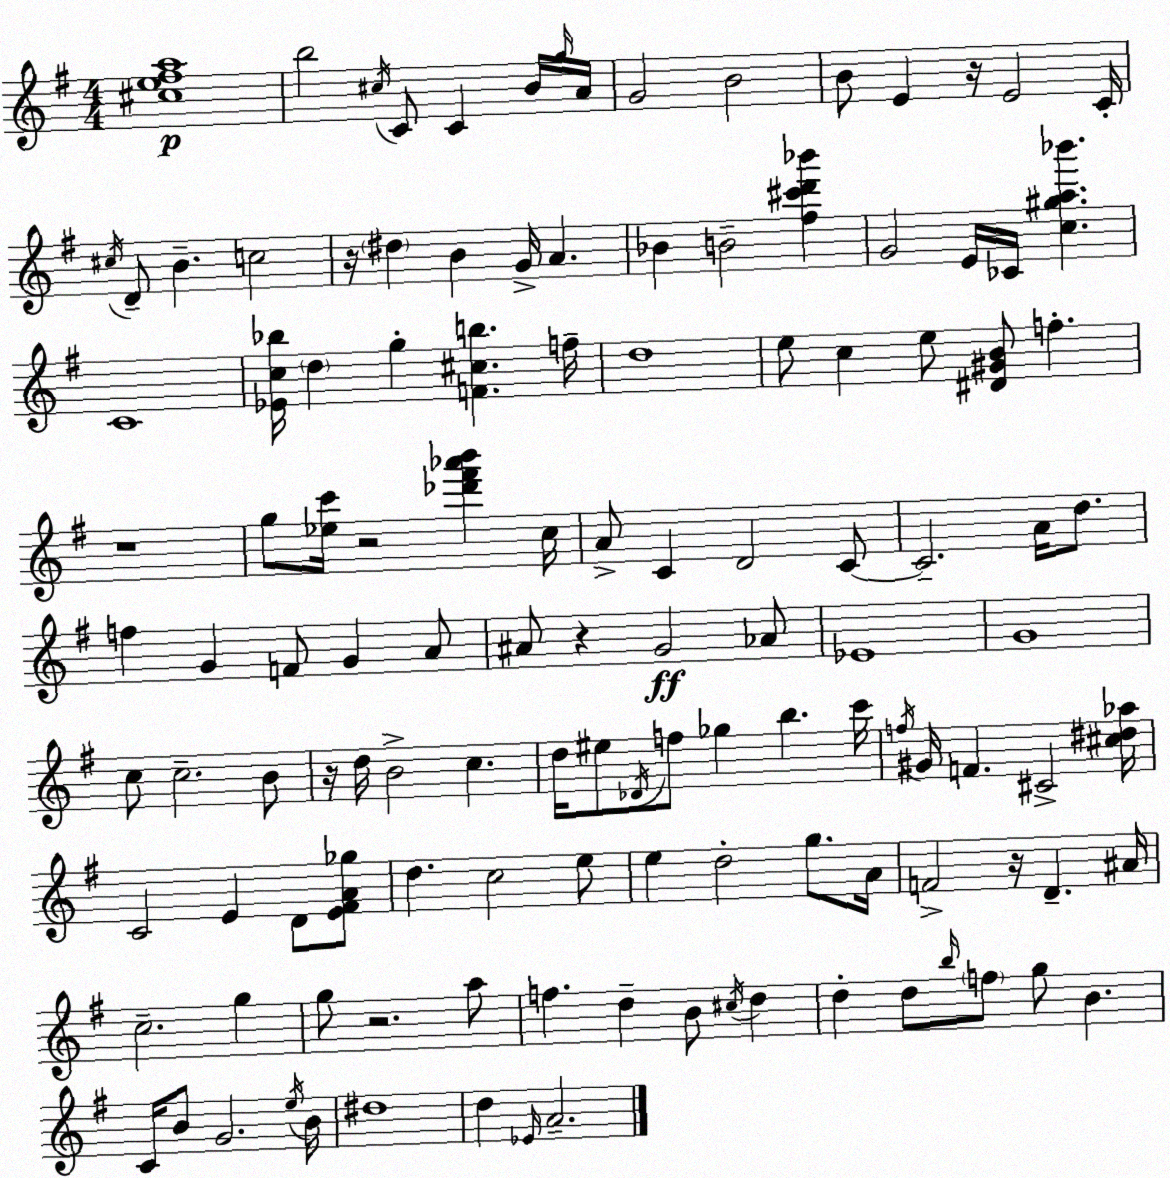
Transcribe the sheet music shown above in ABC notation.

X:1
T:
M:4/4
L:1/8
K:G
!p![^cefa]8 | b4 {/^c/2} =C =C2 B/2 {g/2} A/2 | G4 B4 | B E2 z/2 E4 .C/2 |
{/^c/2} !tenuto!D !tenuto!B3 =c4 | z/2 ^d2 B2 !accent!G/2 A3 | _B2 !tenuto!=B4 [f^c'd'_b']2 | G4 E/2 _C/2 [=c^ga_b']3 |
C8 | [_Ec_b]/2 d2 .g2 [=F^c=b]3 !tenuto!=f/2 | d8 | e c2 e [^D^GB] .=f3 |
z8 | g [_ec']/2 z4 [_d'f'_a'b']2 c/2 | !accent!A C2 D4 C- | !tenuto!C6 A/2 d3/2 |
=f2 G2 =F G2 A | ^A z2 !ff!G4 _A | _E8 | G8 |
c !tenuto!c6 B | z/2 d/2 !accent!B4 c3 | d/2 ^e {/_D/2} =f _g2 b3 c'/2 | {/=f/2} ^G/2 =F3 !accent!^C4 [^c^d_a]/2 |
C4 E2 D [EFA_g] | d3 c4 e | e2 .d4 g3/2 A/2 | !accent!=F4 z/2 !tenuto!D3 ^A/2 |
!tenuto!c6 g2 | g z6 a | =f3 !tenuto!d2 B {/^c/2} d2 | .d2 d {b/2} =f g B3 |
C/2 B G6 {/e/2} B/2 | ^d8 | d2 {_E/2} !tenuto!A6 |]